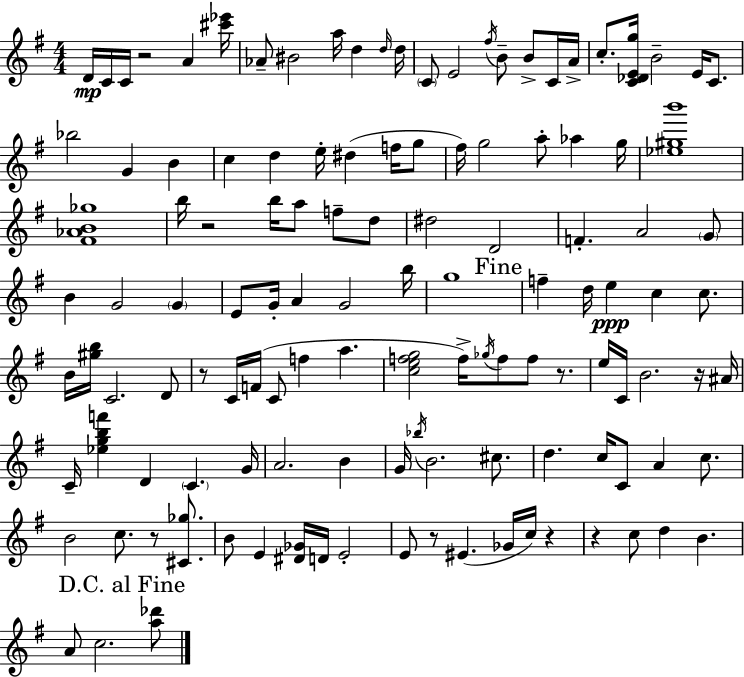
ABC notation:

X:1
T:
M:4/4
L:1/8
K:Em
!mp!D/2 C/2 C/2 z4 A2 [^c'_e']/2 | !tenuto!_A ^B4 =a/2 d2 {d/2} d/2 | C E4 {/f/2} !tenuto!B !accent!B C/2 !accent!A/2 | .c3/2 [C_DEg]/2 !tenuto!B4 E/2 C3/2 |
_b4 G2 =B2 | c2 d2 .e/2 (^d2 =f/2 g | f/2) g4 .a _a2 g/2 | [_e^gb']8 |
[F_AB_g]8 | b/2 z4 b/2 a !tenuto!=f d | ^d4 =D4 | .=F3 A4 G |
B2 G4 G2 | E .G/2 A2 G4 b/2 | g8 "^Fine"| !tenuto!=f2 d/2 !ppp!e2 c2 c3/2 |
B/2 [^gb]/2 C6 D | z C/2 (=F/2 C =f2 a3 | [ce=fg]4 !accent!=f/2) {/_g/2} =f =f z3/2 | e/2 C/2 B6 z/2 ^A/2 |
!tenuto!C/2 [_egb=f']2 D2 C3 G/2 | A6 B2 | G/2 {/_b/2} =B6 ^c3/2 | d3 c/2 C A2 c3/2 |
B4 c3/2 z [^C_g]3/2 | B E2 [^D_G]/2 =D/2 .E4 | E z (^E3 _G/2 c/2) z2 | z2 c d2 B3 |
A c6 [a_d'] "^D.C. al Fine"|]